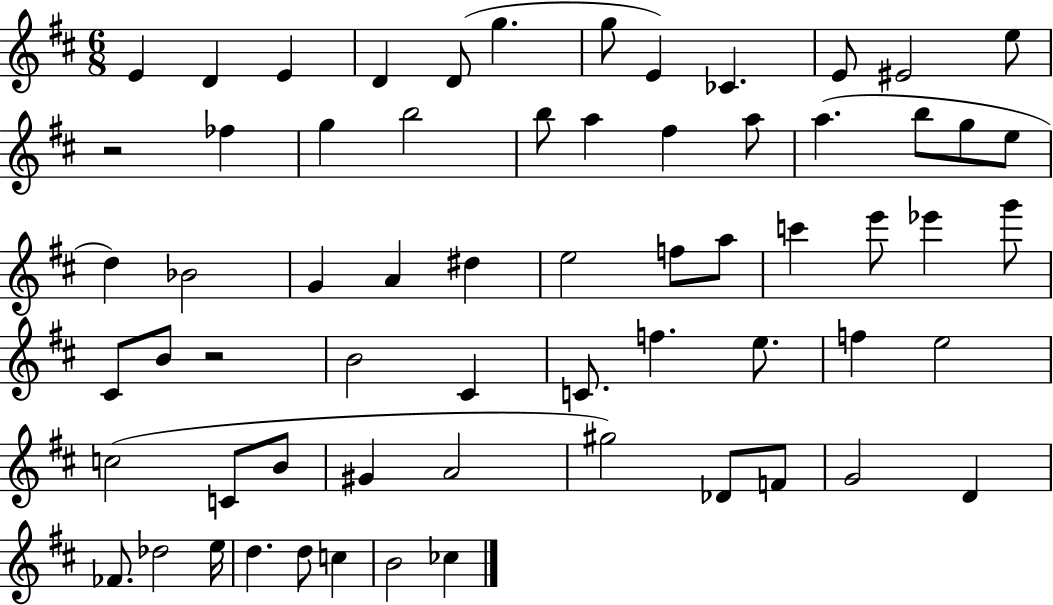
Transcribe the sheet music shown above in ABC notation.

X:1
T:
M:6/8
L:1/8
K:D
E2 D2 E2 | D2 (D g3 | g E2) _C3 | E ^E4 =e |
z4 _f2 | g2 b4 | b a2 f2 a | (a3 b g e |
d2) _B4 | G2 A2 ^d2 | e4 =f a | =c'2 e' _e'2 g' |
C B z4 | B4 C2 | =C3/2 =f3 e3/2 | =f2 e4 |
(=c4 =C B | ^G2 A4 | ^g4) _D =F | G4 D2 |
_F3/2 _d4 e/2 | d3 d =c2 | B4 _c2 |]